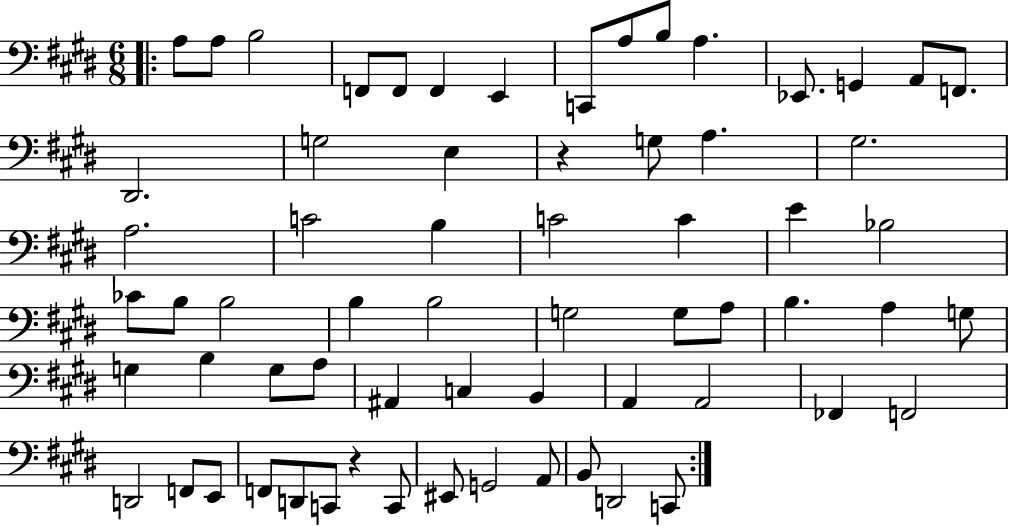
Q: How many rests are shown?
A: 2